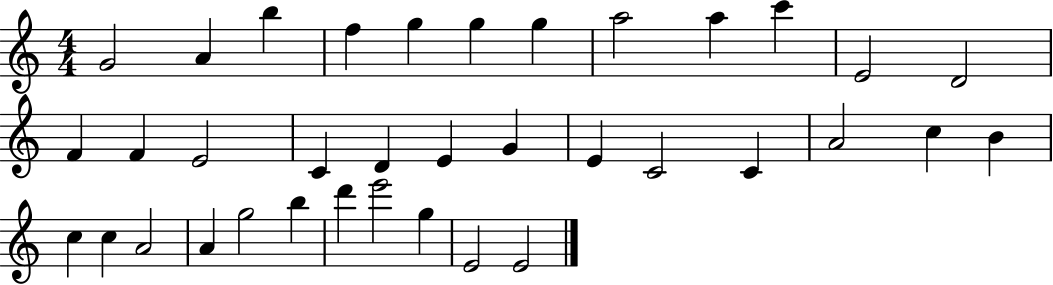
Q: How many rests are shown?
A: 0